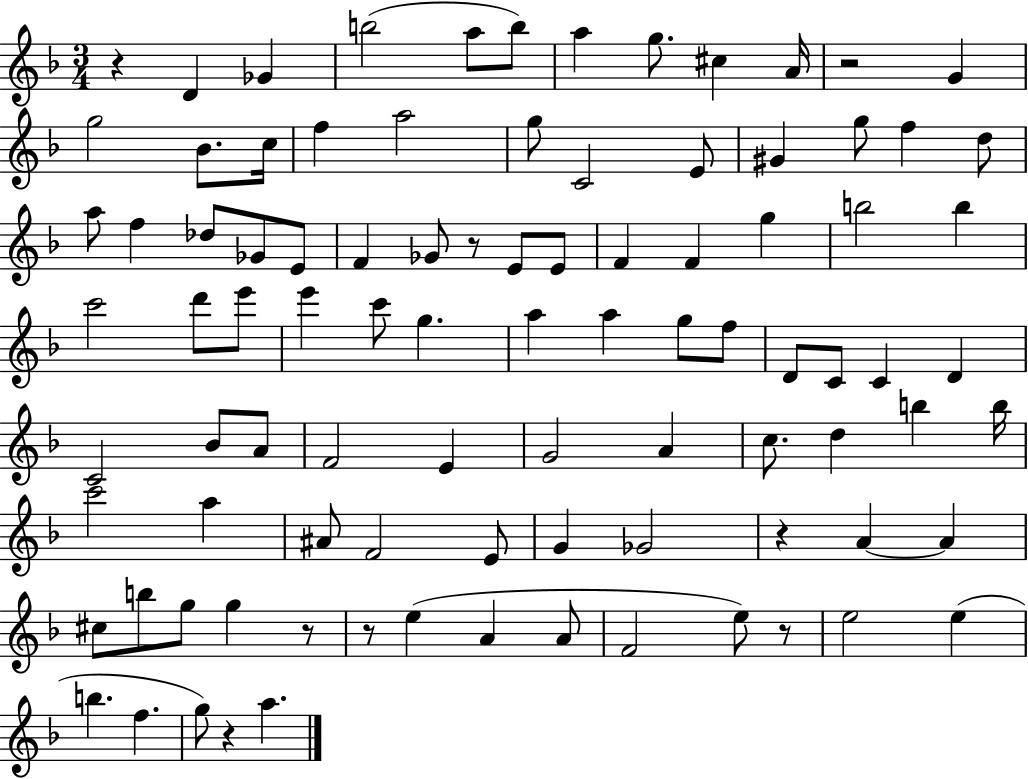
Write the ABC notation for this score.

X:1
T:
M:3/4
L:1/8
K:F
z2 D2 _G2 | (=b4 a =b) | a2 g3/2 ^c2 A/2 | z4 G2 |
g4 B3/2 c/2 | f2 a4 | g C4 E | ^G2 =g f2 d |
a f2 _d _G E | F2 _G z E E | F2 F2 g2 | =b4 =b2 |
c'4 d' e' | e'2 c' g3 | a2 a2 g f | D C C2 D2 |
C4 B A | F4 E2 | G4 A2 | c3/2 d2 =b2 =b/2 |
c'4 a2 | ^A F4 E | G2 _G4 | z2 A2- A2 |
^c =b g g2 z | z (e2 A2 A | F4 e) z | e4 (e2 |
=b3 f3 | g) z2 a3 |]